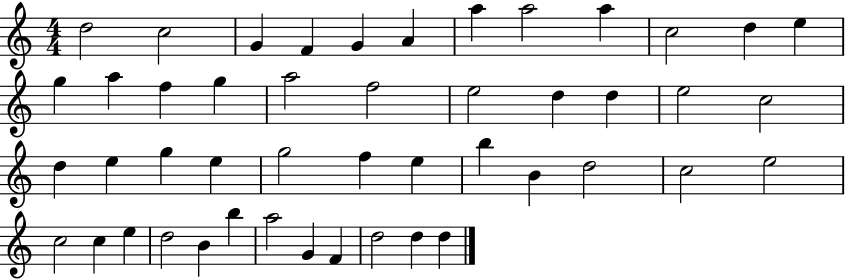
D5/h C5/h G4/q F4/q G4/q A4/q A5/q A5/h A5/q C5/h D5/q E5/q G5/q A5/q F5/q G5/q A5/h F5/h E5/h D5/q D5/q E5/h C5/h D5/q E5/q G5/q E5/q G5/h F5/q E5/q B5/q B4/q D5/h C5/h E5/h C5/h C5/q E5/q D5/h B4/q B5/q A5/h G4/q F4/q D5/h D5/q D5/q